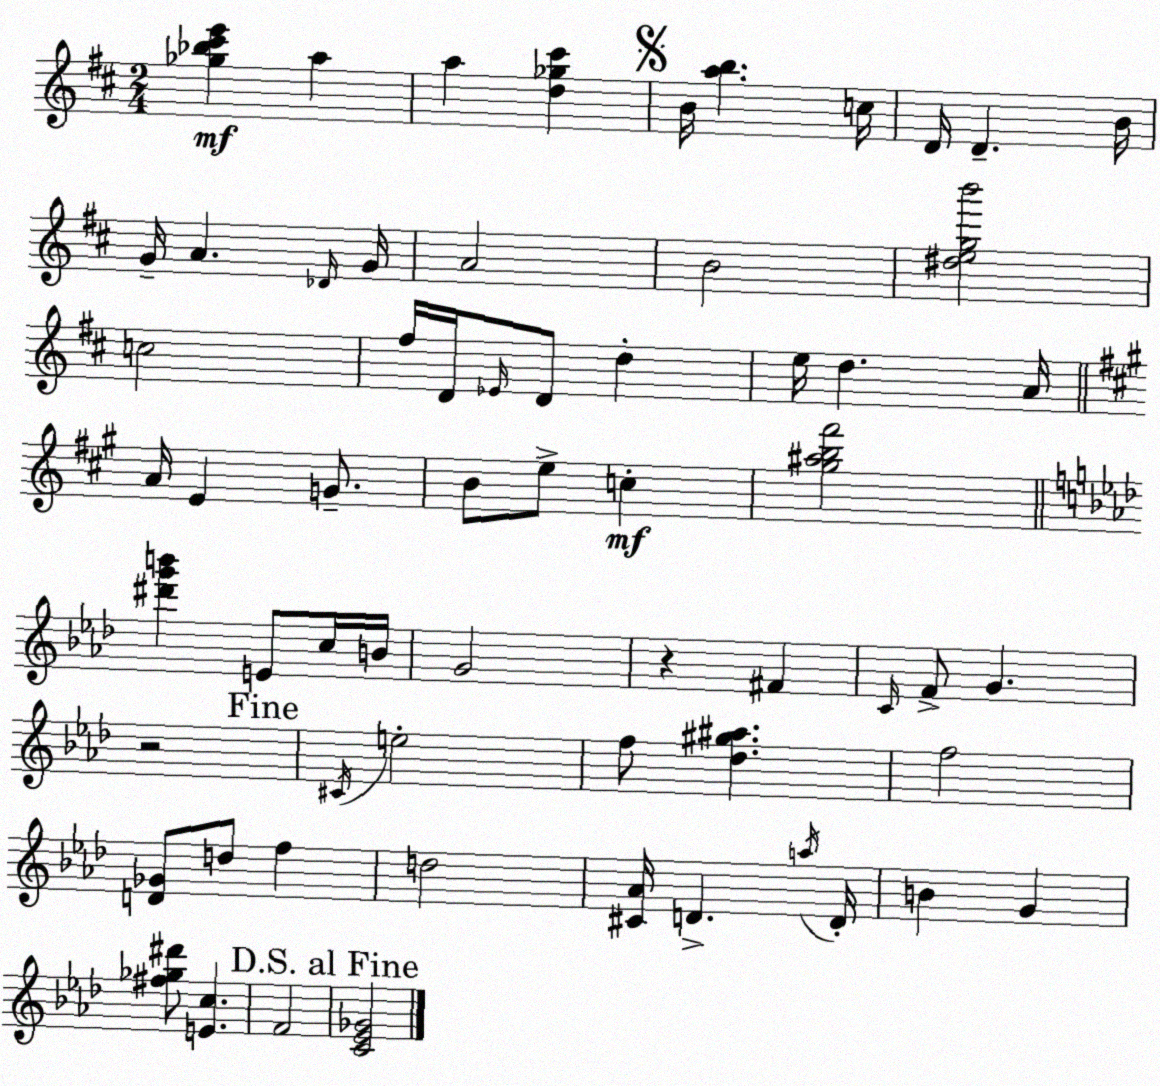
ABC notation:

X:1
T:
M:2/4
L:1/8
K:D
!mf![_g_bc'e']2 a2 | a2 [d_gc']2 !segno!| B/2 [ab]3 =c/2 | D/2 !tenuto!D3 B/2 |
!tenuto!G/2 A3 {_D/2} G/2 | A4 | B4 | [^degb']4 |
=c4 | f/2 D/2 {_E/2} D .d2 | e/2 d3 A/2 ||
K:A
A/2 E2 !tenuto!=G3/2 | B !accent!e !mf!.=c2 | [g^abf']4 ||
K:Fm
[^d'g'=b']2 =E c/2 =B/2 | G4 | z2 ^F2 | {C/2} !accent!F G3 |
z4 "^Fine"| {/^C/2} .=e4 | f [d^g^a]3 | f4 |
[=D_G] =d f2 | =d4 | [^CA]/2 !accent!=D3 {/=a/2} .=D/2 | =B2 G2 |
[^f_g^d'] [=Ec]3 | F4 | [CE_G]4 "^D.S. al Fine"|]